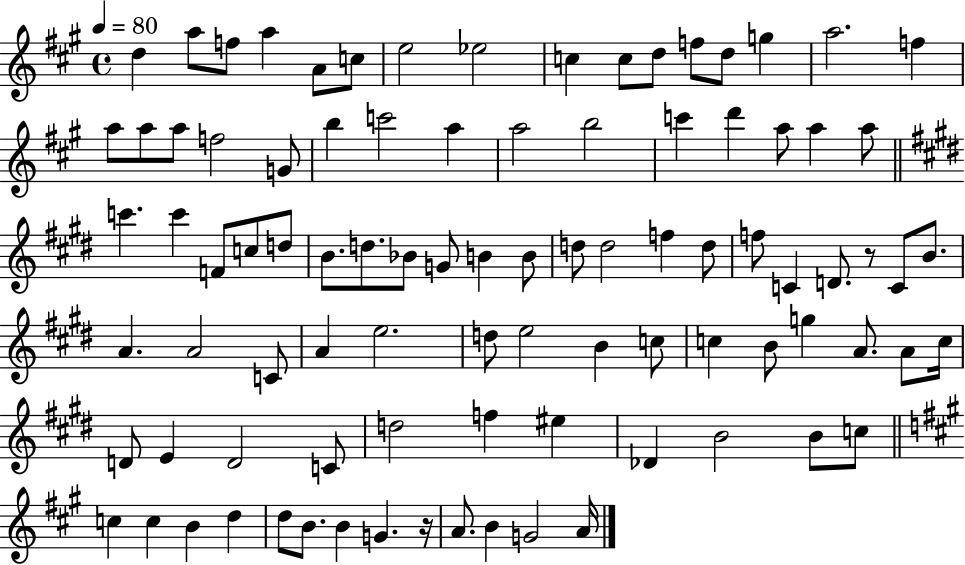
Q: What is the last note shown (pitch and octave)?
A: A4